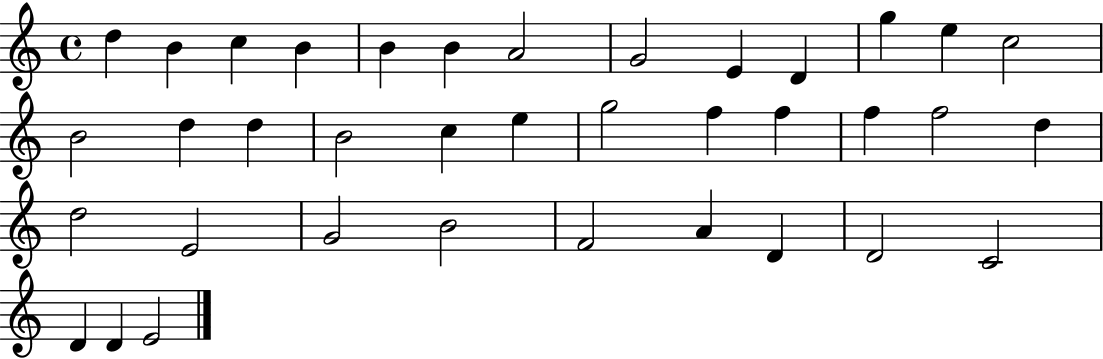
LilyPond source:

{
  \clef treble
  \time 4/4
  \defaultTimeSignature
  \key c \major
  d''4 b'4 c''4 b'4 | b'4 b'4 a'2 | g'2 e'4 d'4 | g''4 e''4 c''2 | \break b'2 d''4 d''4 | b'2 c''4 e''4 | g''2 f''4 f''4 | f''4 f''2 d''4 | \break d''2 e'2 | g'2 b'2 | f'2 a'4 d'4 | d'2 c'2 | \break d'4 d'4 e'2 | \bar "|."
}